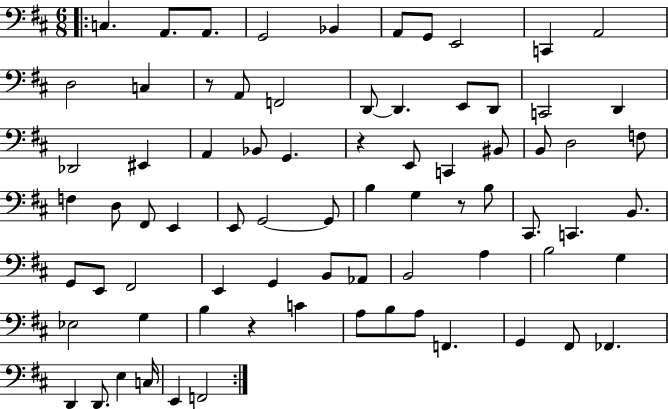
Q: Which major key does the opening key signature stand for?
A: D major